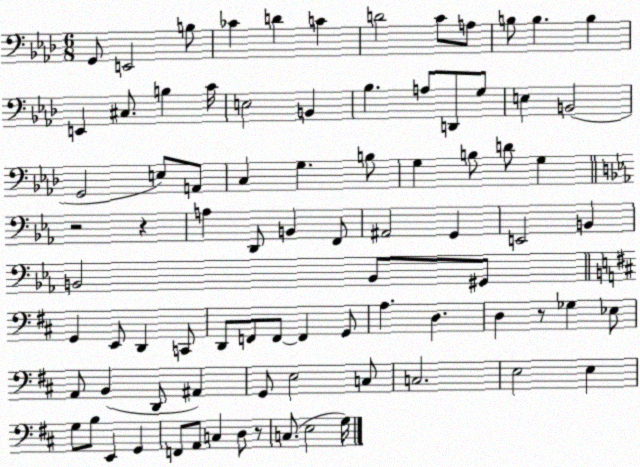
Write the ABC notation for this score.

X:1
T:
M:6/8
L:1/8
K:Ab clef=bass
G,, =E,,4 =B, | _C2 =D2 =C2 | =D4 C =A, | =B, =B,3 =B,2 |
=E,,2 ^C,3/2 =B,2 =C/2 | =E,4 =B,,2 | B,3 =A, =D,, G, | =E,2 (=B,,4 |
G,,4 =E,) =A,, | C,2 G,3 =B, | G,2 =B, =D G,2 ||
K:Eb clef=bass
z4 z2 | =A,2 D,, =B,,2 F,, | ^A,,4 G,,2 | =E,,4 =B,,2 |
=B,,4 =B,, ^G,, ||
K:D clef=bass
G,,2 E,, D,,2 =C,, | D,, =F,, =F,,- =F,,2 G,, | A,3 D,3 | D,2 z _G,2 _E, |
A,, (B,,2 D,, ^A,,2) | G,, E,4 =C, | =C,6 | E,4 E,2 |
G, B, E,,2 G,,2 | =F,, A,, =C,2 D, z | (=C,3/2 E,4 G,/2) |]